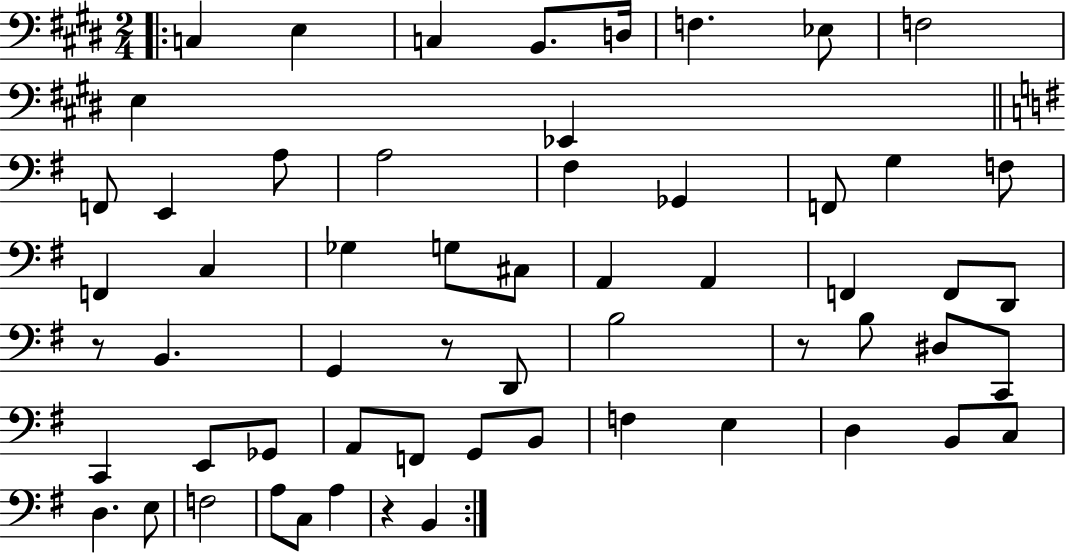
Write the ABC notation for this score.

X:1
T:
M:2/4
L:1/8
K:E clef=bass
|: =C,2 E,2 | =C,2 B,,3/2 =D,/2 | =F,3 _E, | =F,4 |
E,2 _E,,2 ||
K:G clef=bass
=F,, E,,2 A, | A,4 | F,2 _G,,2 | =F,, G,2 =F, |
=F,,2 C,2 | _G,2 =G, ^C, | A,,2 A,,2 | =F,,2 =F,, D,, |
z B,,3 | G,,2 z D,, | B,4 | z B, ^D, C,, |
C,,2 E,, _G,, | A,, =F,, G,, B,, | =F,2 E,2 | D,2 B,, C, |
D,3 E, | =F,4 | A, C, A,2 | z2 B,,2 :|